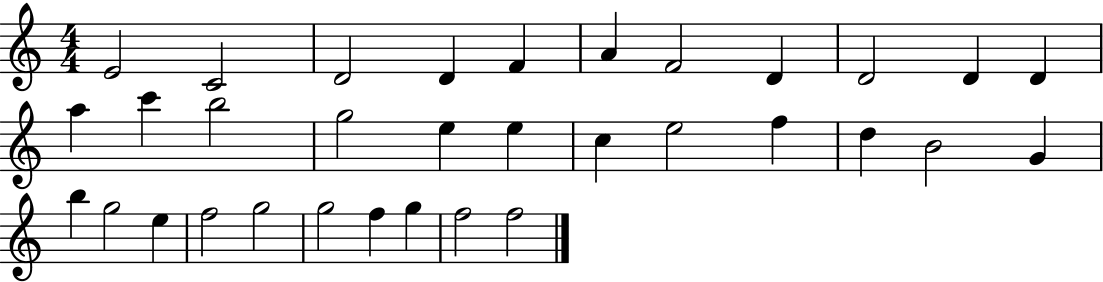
E4/h C4/h D4/h D4/q F4/q A4/q F4/h D4/q D4/h D4/q D4/q A5/q C6/q B5/h G5/h E5/q E5/q C5/q E5/h F5/q D5/q B4/h G4/q B5/q G5/h E5/q F5/h G5/h G5/h F5/q G5/q F5/h F5/h